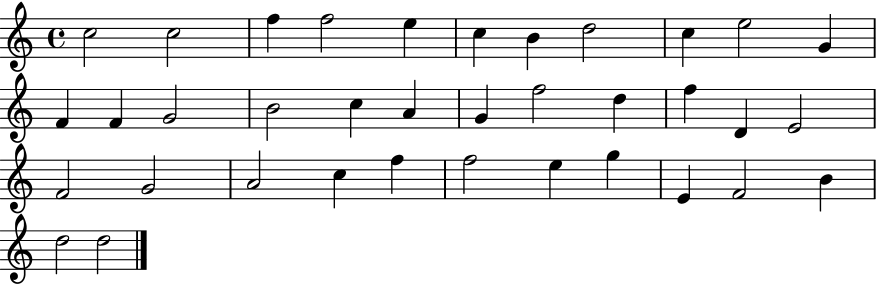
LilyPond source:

{
  \clef treble
  \time 4/4
  \defaultTimeSignature
  \key c \major
  c''2 c''2 | f''4 f''2 e''4 | c''4 b'4 d''2 | c''4 e''2 g'4 | \break f'4 f'4 g'2 | b'2 c''4 a'4 | g'4 f''2 d''4 | f''4 d'4 e'2 | \break f'2 g'2 | a'2 c''4 f''4 | f''2 e''4 g''4 | e'4 f'2 b'4 | \break d''2 d''2 | \bar "|."
}